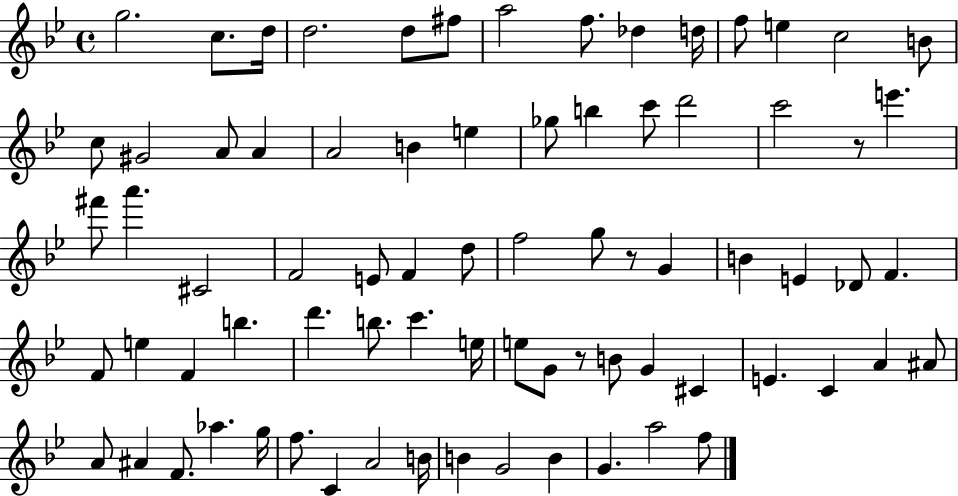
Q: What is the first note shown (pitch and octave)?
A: G5